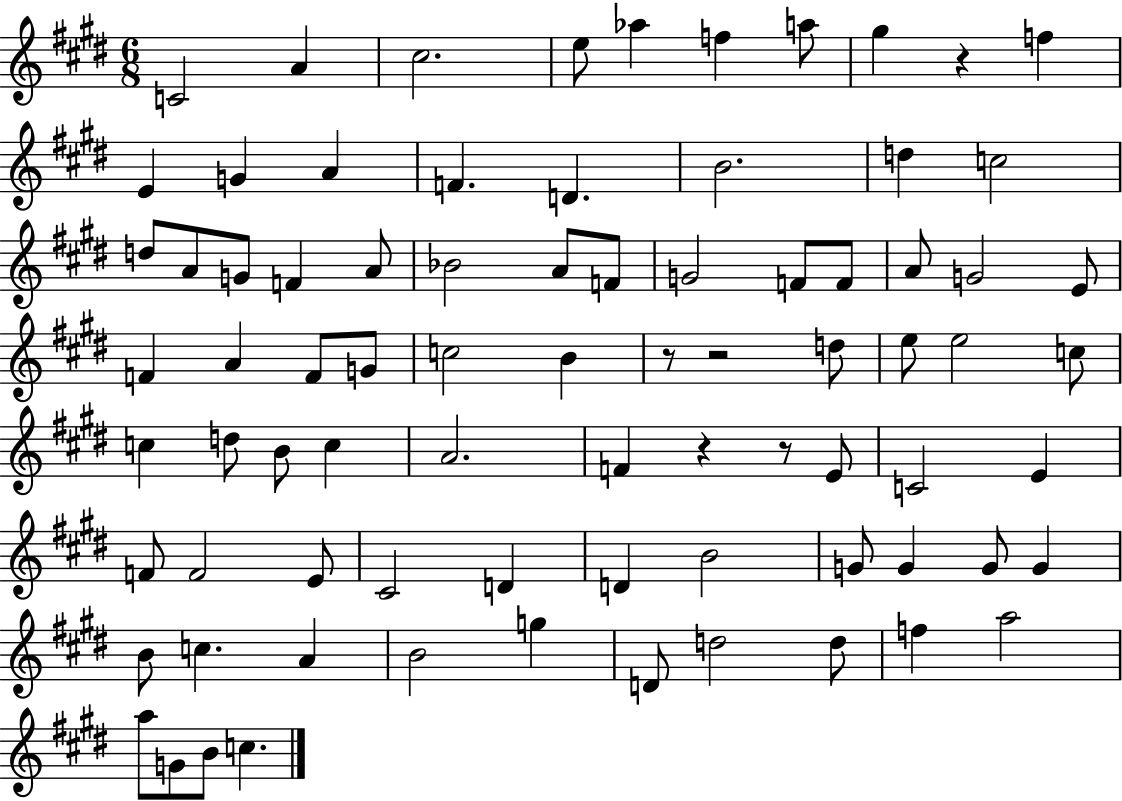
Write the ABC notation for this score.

X:1
T:
M:6/8
L:1/8
K:E
=C4 A2 | c6 | e _a2 =f2 =a | g2 z2 =f2 |
E2 =G2 A2 | =F3 =D3 | B6 | =d2 =c4 |
=d A =G =F2 A | _B4 A =F | =G4 =F =F | A =G4 E |
=F2 A2 =F =G | =c4 B2 | z z4 =d | e e4 =c |
=c2 =d B =c2 | A6 | =F2 z2 z E | =C4 E2 |
=F =F4 E | C4 =D2 | =D2 B4 | =G =G2 =G =G2 |
B =c3 A2 | B4 =g2 | =D =d4 =d | =f2 a4 |
a =G B =c3 |]